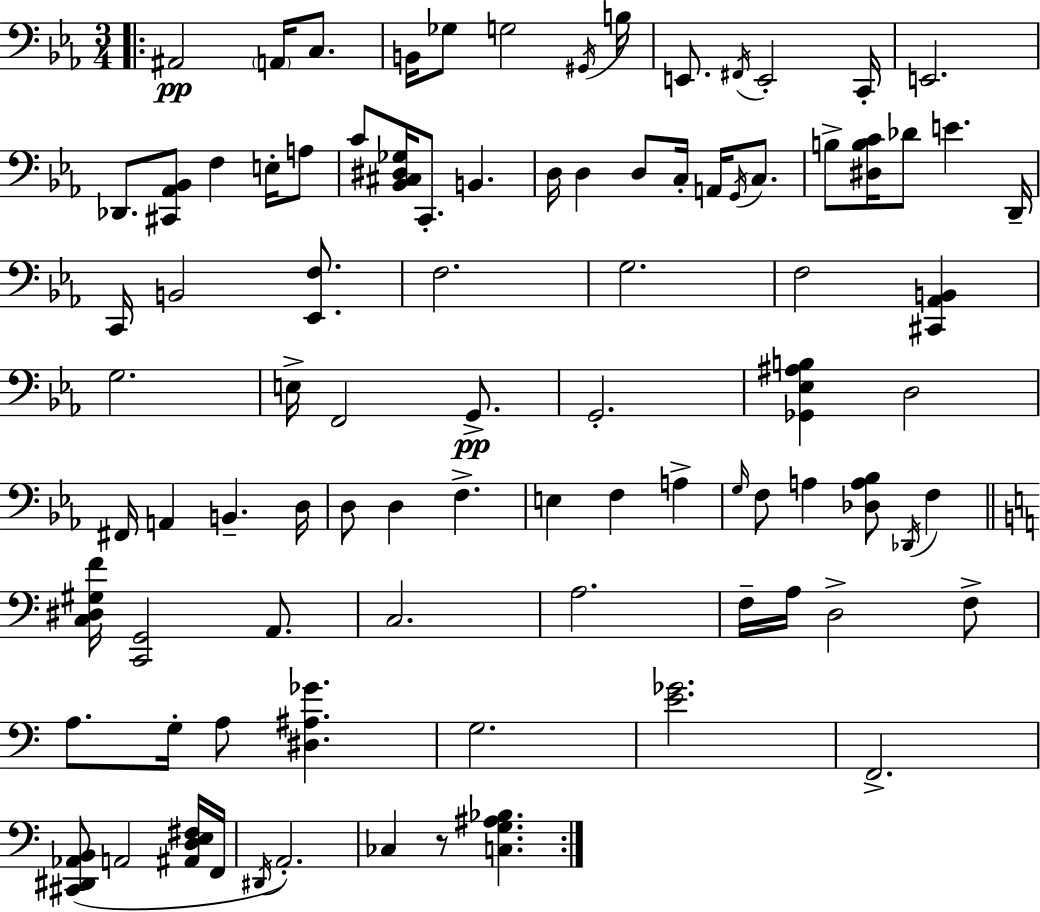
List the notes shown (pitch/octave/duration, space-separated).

A#2/h A2/s C3/e. B2/s Gb3/e G3/h {G#2/s} B3/s E2/e. {F#2/s} E2/h C2/s E2/h. Db2/e. [C#2,Ab2,Bb2]/e F3/q E3/s A3/e C4/e [Bb2,C#3,D#3,Gb3]/s C2/e. B2/q. D3/s D3/q D3/e C3/s A2/s {G2/s} C3/e. B3/e [D#3,B3,C4]/s Db4/e E4/q. D2/s C2/s B2/h [Eb2,F3]/e. F3/h. G3/h. F3/h [C#2,Ab2,B2]/q G3/h. E3/s F2/h G2/e. G2/h. [Gb2,Eb3,A#3,B3]/q D3/h F#2/s A2/q B2/q. D3/s D3/e D3/q F3/q. E3/q F3/q A3/q {G3/s} F3/e A3/q [Db3,A3,Bb3]/e {Db2/s} F3/q [C3,D#3,G#3,F4]/s [C2,G2]/h A2/e. C3/h. A3/h. F3/s A3/s D3/h F3/e A3/e. G3/s A3/e [D#3,A#3,Gb4]/q. G3/h. [E4,Gb4]/h. F2/h. [C#2,D#2,Ab2,B2]/e A2/h [A#2,D3,E3,F#3]/s F2/s {D#2/s} A2/h. Cb3/q R/e [C3,G3,A#3,Bb3]/q.